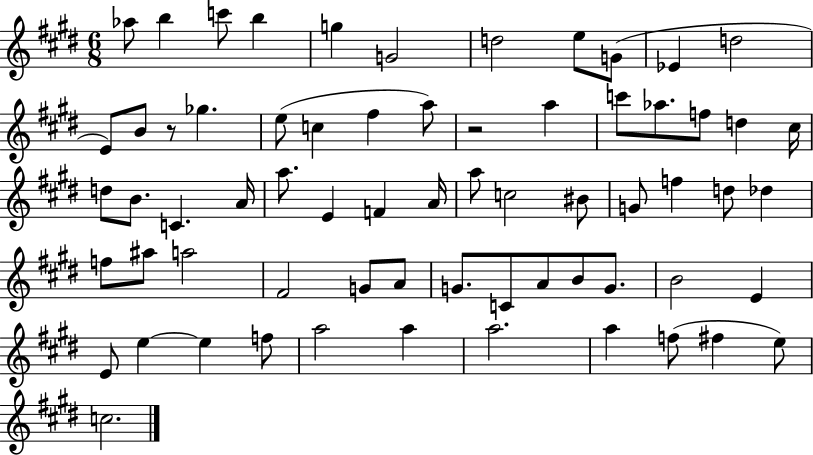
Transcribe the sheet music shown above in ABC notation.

X:1
T:
M:6/8
L:1/8
K:E
_a b2 =c' b2 | =g2 =G4 | =d4 e (=G | _E2 =d4 |
E) B z _g3 | (e =c2 f2 a) | z4 a2 | =c' _a3/2 =f =d2 ^c/2 |
=d B3/2 =C3 A/2 | a3/2 E2 =F2 A/2 | a =c4 ^B | =G =f2 =d _d2 |
=f ^a =a4 | F4 =G A | =G3/2 =C A B =G3/2 | B4 E2 |
E e2- e2 =f | a4 a2 | a6 | a2 (=f ^f2 e) |
=c6 |]